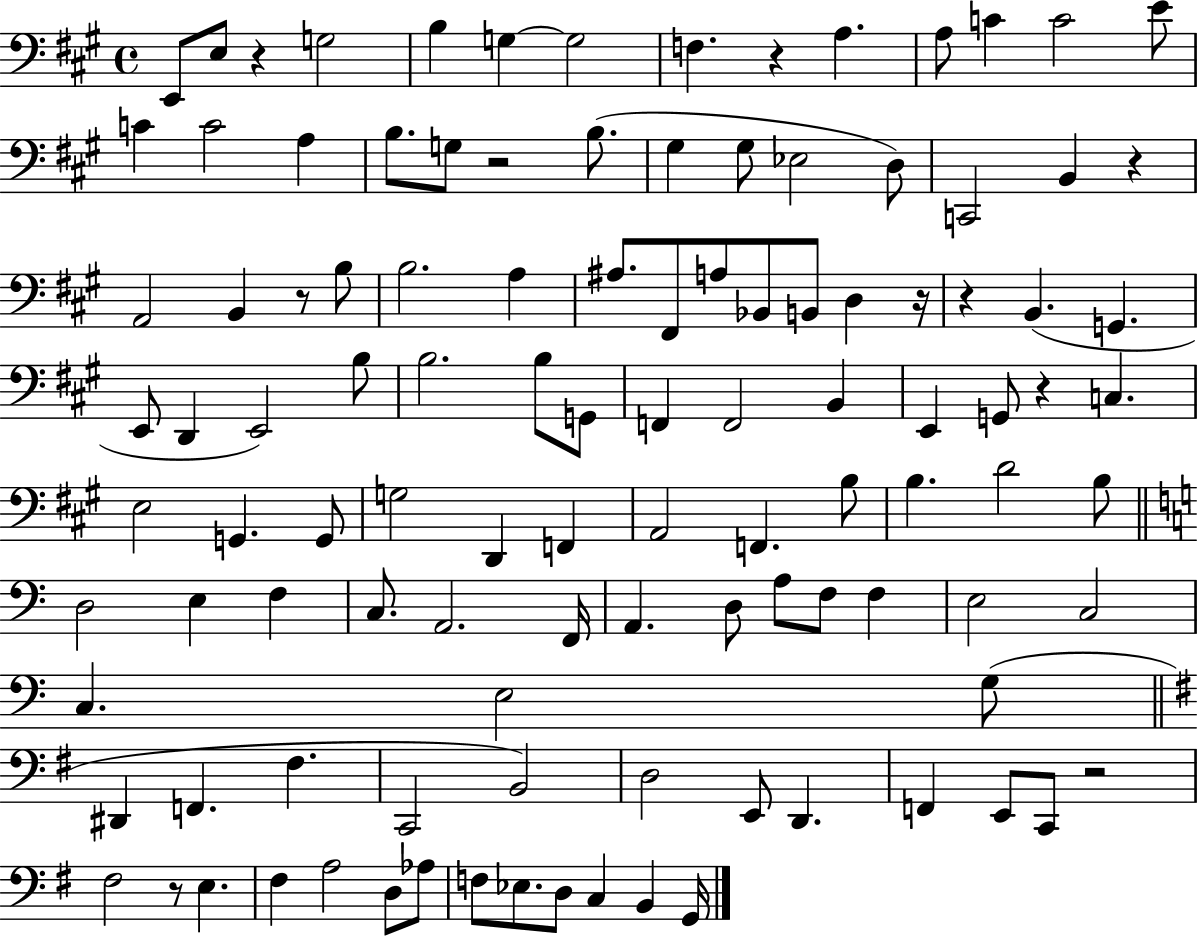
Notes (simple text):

E2/e E3/e R/q G3/h B3/q G3/q G3/h F3/q. R/q A3/q. A3/e C4/q C4/h E4/e C4/q C4/h A3/q B3/e. G3/e R/h B3/e. G#3/q G#3/e Eb3/h D3/e C2/h B2/q R/q A2/h B2/q R/e B3/e B3/h. A3/q A#3/e. F#2/e A3/e Bb2/e B2/e D3/q R/s R/q B2/q. G2/q. E2/e D2/q E2/h B3/e B3/h. B3/e G2/e F2/q F2/h B2/q E2/q G2/e R/q C3/q. E3/h G2/q. G2/e G3/h D2/q F2/q A2/h F2/q. B3/e B3/q. D4/h B3/e D3/h E3/q F3/q C3/e. A2/h. F2/s A2/q. D3/e A3/e F3/e F3/q E3/h C3/h C3/q. E3/h G3/e D#2/q F2/q. F#3/q. C2/h B2/h D3/h E2/e D2/q. F2/q E2/e C2/e R/h F#3/h R/e E3/q. F#3/q A3/h D3/e Ab3/e F3/e Eb3/e. D3/e C3/q B2/q G2/s